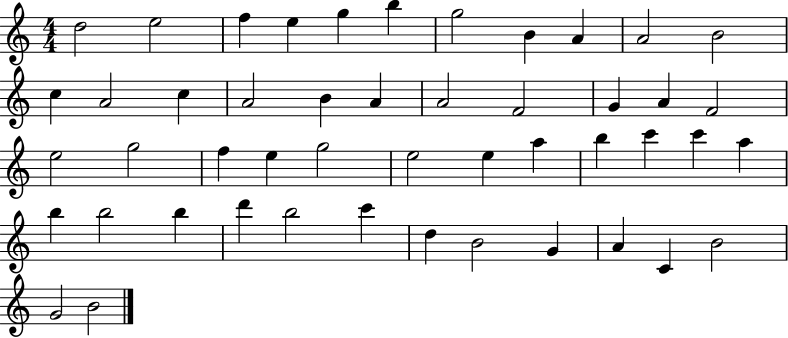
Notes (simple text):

D5/h E5/h F5/q E5/q G5/q B5/q G5/h B4/q A4/q A4/h B4/h C5/q A4/h C5/q A4/h B4/q A4/q A4/h F4/h G4/q A4/q F4/h E5/h G5/h F5/q E5/q G5/h E5/h E5/q A5/q B5/q C6/q C6/q A5/q B5/q B5/h B5/q D6/q B5/h C6/q D5/q B4/h G4/q A4/q C4/q B4/h G4/h B4/h